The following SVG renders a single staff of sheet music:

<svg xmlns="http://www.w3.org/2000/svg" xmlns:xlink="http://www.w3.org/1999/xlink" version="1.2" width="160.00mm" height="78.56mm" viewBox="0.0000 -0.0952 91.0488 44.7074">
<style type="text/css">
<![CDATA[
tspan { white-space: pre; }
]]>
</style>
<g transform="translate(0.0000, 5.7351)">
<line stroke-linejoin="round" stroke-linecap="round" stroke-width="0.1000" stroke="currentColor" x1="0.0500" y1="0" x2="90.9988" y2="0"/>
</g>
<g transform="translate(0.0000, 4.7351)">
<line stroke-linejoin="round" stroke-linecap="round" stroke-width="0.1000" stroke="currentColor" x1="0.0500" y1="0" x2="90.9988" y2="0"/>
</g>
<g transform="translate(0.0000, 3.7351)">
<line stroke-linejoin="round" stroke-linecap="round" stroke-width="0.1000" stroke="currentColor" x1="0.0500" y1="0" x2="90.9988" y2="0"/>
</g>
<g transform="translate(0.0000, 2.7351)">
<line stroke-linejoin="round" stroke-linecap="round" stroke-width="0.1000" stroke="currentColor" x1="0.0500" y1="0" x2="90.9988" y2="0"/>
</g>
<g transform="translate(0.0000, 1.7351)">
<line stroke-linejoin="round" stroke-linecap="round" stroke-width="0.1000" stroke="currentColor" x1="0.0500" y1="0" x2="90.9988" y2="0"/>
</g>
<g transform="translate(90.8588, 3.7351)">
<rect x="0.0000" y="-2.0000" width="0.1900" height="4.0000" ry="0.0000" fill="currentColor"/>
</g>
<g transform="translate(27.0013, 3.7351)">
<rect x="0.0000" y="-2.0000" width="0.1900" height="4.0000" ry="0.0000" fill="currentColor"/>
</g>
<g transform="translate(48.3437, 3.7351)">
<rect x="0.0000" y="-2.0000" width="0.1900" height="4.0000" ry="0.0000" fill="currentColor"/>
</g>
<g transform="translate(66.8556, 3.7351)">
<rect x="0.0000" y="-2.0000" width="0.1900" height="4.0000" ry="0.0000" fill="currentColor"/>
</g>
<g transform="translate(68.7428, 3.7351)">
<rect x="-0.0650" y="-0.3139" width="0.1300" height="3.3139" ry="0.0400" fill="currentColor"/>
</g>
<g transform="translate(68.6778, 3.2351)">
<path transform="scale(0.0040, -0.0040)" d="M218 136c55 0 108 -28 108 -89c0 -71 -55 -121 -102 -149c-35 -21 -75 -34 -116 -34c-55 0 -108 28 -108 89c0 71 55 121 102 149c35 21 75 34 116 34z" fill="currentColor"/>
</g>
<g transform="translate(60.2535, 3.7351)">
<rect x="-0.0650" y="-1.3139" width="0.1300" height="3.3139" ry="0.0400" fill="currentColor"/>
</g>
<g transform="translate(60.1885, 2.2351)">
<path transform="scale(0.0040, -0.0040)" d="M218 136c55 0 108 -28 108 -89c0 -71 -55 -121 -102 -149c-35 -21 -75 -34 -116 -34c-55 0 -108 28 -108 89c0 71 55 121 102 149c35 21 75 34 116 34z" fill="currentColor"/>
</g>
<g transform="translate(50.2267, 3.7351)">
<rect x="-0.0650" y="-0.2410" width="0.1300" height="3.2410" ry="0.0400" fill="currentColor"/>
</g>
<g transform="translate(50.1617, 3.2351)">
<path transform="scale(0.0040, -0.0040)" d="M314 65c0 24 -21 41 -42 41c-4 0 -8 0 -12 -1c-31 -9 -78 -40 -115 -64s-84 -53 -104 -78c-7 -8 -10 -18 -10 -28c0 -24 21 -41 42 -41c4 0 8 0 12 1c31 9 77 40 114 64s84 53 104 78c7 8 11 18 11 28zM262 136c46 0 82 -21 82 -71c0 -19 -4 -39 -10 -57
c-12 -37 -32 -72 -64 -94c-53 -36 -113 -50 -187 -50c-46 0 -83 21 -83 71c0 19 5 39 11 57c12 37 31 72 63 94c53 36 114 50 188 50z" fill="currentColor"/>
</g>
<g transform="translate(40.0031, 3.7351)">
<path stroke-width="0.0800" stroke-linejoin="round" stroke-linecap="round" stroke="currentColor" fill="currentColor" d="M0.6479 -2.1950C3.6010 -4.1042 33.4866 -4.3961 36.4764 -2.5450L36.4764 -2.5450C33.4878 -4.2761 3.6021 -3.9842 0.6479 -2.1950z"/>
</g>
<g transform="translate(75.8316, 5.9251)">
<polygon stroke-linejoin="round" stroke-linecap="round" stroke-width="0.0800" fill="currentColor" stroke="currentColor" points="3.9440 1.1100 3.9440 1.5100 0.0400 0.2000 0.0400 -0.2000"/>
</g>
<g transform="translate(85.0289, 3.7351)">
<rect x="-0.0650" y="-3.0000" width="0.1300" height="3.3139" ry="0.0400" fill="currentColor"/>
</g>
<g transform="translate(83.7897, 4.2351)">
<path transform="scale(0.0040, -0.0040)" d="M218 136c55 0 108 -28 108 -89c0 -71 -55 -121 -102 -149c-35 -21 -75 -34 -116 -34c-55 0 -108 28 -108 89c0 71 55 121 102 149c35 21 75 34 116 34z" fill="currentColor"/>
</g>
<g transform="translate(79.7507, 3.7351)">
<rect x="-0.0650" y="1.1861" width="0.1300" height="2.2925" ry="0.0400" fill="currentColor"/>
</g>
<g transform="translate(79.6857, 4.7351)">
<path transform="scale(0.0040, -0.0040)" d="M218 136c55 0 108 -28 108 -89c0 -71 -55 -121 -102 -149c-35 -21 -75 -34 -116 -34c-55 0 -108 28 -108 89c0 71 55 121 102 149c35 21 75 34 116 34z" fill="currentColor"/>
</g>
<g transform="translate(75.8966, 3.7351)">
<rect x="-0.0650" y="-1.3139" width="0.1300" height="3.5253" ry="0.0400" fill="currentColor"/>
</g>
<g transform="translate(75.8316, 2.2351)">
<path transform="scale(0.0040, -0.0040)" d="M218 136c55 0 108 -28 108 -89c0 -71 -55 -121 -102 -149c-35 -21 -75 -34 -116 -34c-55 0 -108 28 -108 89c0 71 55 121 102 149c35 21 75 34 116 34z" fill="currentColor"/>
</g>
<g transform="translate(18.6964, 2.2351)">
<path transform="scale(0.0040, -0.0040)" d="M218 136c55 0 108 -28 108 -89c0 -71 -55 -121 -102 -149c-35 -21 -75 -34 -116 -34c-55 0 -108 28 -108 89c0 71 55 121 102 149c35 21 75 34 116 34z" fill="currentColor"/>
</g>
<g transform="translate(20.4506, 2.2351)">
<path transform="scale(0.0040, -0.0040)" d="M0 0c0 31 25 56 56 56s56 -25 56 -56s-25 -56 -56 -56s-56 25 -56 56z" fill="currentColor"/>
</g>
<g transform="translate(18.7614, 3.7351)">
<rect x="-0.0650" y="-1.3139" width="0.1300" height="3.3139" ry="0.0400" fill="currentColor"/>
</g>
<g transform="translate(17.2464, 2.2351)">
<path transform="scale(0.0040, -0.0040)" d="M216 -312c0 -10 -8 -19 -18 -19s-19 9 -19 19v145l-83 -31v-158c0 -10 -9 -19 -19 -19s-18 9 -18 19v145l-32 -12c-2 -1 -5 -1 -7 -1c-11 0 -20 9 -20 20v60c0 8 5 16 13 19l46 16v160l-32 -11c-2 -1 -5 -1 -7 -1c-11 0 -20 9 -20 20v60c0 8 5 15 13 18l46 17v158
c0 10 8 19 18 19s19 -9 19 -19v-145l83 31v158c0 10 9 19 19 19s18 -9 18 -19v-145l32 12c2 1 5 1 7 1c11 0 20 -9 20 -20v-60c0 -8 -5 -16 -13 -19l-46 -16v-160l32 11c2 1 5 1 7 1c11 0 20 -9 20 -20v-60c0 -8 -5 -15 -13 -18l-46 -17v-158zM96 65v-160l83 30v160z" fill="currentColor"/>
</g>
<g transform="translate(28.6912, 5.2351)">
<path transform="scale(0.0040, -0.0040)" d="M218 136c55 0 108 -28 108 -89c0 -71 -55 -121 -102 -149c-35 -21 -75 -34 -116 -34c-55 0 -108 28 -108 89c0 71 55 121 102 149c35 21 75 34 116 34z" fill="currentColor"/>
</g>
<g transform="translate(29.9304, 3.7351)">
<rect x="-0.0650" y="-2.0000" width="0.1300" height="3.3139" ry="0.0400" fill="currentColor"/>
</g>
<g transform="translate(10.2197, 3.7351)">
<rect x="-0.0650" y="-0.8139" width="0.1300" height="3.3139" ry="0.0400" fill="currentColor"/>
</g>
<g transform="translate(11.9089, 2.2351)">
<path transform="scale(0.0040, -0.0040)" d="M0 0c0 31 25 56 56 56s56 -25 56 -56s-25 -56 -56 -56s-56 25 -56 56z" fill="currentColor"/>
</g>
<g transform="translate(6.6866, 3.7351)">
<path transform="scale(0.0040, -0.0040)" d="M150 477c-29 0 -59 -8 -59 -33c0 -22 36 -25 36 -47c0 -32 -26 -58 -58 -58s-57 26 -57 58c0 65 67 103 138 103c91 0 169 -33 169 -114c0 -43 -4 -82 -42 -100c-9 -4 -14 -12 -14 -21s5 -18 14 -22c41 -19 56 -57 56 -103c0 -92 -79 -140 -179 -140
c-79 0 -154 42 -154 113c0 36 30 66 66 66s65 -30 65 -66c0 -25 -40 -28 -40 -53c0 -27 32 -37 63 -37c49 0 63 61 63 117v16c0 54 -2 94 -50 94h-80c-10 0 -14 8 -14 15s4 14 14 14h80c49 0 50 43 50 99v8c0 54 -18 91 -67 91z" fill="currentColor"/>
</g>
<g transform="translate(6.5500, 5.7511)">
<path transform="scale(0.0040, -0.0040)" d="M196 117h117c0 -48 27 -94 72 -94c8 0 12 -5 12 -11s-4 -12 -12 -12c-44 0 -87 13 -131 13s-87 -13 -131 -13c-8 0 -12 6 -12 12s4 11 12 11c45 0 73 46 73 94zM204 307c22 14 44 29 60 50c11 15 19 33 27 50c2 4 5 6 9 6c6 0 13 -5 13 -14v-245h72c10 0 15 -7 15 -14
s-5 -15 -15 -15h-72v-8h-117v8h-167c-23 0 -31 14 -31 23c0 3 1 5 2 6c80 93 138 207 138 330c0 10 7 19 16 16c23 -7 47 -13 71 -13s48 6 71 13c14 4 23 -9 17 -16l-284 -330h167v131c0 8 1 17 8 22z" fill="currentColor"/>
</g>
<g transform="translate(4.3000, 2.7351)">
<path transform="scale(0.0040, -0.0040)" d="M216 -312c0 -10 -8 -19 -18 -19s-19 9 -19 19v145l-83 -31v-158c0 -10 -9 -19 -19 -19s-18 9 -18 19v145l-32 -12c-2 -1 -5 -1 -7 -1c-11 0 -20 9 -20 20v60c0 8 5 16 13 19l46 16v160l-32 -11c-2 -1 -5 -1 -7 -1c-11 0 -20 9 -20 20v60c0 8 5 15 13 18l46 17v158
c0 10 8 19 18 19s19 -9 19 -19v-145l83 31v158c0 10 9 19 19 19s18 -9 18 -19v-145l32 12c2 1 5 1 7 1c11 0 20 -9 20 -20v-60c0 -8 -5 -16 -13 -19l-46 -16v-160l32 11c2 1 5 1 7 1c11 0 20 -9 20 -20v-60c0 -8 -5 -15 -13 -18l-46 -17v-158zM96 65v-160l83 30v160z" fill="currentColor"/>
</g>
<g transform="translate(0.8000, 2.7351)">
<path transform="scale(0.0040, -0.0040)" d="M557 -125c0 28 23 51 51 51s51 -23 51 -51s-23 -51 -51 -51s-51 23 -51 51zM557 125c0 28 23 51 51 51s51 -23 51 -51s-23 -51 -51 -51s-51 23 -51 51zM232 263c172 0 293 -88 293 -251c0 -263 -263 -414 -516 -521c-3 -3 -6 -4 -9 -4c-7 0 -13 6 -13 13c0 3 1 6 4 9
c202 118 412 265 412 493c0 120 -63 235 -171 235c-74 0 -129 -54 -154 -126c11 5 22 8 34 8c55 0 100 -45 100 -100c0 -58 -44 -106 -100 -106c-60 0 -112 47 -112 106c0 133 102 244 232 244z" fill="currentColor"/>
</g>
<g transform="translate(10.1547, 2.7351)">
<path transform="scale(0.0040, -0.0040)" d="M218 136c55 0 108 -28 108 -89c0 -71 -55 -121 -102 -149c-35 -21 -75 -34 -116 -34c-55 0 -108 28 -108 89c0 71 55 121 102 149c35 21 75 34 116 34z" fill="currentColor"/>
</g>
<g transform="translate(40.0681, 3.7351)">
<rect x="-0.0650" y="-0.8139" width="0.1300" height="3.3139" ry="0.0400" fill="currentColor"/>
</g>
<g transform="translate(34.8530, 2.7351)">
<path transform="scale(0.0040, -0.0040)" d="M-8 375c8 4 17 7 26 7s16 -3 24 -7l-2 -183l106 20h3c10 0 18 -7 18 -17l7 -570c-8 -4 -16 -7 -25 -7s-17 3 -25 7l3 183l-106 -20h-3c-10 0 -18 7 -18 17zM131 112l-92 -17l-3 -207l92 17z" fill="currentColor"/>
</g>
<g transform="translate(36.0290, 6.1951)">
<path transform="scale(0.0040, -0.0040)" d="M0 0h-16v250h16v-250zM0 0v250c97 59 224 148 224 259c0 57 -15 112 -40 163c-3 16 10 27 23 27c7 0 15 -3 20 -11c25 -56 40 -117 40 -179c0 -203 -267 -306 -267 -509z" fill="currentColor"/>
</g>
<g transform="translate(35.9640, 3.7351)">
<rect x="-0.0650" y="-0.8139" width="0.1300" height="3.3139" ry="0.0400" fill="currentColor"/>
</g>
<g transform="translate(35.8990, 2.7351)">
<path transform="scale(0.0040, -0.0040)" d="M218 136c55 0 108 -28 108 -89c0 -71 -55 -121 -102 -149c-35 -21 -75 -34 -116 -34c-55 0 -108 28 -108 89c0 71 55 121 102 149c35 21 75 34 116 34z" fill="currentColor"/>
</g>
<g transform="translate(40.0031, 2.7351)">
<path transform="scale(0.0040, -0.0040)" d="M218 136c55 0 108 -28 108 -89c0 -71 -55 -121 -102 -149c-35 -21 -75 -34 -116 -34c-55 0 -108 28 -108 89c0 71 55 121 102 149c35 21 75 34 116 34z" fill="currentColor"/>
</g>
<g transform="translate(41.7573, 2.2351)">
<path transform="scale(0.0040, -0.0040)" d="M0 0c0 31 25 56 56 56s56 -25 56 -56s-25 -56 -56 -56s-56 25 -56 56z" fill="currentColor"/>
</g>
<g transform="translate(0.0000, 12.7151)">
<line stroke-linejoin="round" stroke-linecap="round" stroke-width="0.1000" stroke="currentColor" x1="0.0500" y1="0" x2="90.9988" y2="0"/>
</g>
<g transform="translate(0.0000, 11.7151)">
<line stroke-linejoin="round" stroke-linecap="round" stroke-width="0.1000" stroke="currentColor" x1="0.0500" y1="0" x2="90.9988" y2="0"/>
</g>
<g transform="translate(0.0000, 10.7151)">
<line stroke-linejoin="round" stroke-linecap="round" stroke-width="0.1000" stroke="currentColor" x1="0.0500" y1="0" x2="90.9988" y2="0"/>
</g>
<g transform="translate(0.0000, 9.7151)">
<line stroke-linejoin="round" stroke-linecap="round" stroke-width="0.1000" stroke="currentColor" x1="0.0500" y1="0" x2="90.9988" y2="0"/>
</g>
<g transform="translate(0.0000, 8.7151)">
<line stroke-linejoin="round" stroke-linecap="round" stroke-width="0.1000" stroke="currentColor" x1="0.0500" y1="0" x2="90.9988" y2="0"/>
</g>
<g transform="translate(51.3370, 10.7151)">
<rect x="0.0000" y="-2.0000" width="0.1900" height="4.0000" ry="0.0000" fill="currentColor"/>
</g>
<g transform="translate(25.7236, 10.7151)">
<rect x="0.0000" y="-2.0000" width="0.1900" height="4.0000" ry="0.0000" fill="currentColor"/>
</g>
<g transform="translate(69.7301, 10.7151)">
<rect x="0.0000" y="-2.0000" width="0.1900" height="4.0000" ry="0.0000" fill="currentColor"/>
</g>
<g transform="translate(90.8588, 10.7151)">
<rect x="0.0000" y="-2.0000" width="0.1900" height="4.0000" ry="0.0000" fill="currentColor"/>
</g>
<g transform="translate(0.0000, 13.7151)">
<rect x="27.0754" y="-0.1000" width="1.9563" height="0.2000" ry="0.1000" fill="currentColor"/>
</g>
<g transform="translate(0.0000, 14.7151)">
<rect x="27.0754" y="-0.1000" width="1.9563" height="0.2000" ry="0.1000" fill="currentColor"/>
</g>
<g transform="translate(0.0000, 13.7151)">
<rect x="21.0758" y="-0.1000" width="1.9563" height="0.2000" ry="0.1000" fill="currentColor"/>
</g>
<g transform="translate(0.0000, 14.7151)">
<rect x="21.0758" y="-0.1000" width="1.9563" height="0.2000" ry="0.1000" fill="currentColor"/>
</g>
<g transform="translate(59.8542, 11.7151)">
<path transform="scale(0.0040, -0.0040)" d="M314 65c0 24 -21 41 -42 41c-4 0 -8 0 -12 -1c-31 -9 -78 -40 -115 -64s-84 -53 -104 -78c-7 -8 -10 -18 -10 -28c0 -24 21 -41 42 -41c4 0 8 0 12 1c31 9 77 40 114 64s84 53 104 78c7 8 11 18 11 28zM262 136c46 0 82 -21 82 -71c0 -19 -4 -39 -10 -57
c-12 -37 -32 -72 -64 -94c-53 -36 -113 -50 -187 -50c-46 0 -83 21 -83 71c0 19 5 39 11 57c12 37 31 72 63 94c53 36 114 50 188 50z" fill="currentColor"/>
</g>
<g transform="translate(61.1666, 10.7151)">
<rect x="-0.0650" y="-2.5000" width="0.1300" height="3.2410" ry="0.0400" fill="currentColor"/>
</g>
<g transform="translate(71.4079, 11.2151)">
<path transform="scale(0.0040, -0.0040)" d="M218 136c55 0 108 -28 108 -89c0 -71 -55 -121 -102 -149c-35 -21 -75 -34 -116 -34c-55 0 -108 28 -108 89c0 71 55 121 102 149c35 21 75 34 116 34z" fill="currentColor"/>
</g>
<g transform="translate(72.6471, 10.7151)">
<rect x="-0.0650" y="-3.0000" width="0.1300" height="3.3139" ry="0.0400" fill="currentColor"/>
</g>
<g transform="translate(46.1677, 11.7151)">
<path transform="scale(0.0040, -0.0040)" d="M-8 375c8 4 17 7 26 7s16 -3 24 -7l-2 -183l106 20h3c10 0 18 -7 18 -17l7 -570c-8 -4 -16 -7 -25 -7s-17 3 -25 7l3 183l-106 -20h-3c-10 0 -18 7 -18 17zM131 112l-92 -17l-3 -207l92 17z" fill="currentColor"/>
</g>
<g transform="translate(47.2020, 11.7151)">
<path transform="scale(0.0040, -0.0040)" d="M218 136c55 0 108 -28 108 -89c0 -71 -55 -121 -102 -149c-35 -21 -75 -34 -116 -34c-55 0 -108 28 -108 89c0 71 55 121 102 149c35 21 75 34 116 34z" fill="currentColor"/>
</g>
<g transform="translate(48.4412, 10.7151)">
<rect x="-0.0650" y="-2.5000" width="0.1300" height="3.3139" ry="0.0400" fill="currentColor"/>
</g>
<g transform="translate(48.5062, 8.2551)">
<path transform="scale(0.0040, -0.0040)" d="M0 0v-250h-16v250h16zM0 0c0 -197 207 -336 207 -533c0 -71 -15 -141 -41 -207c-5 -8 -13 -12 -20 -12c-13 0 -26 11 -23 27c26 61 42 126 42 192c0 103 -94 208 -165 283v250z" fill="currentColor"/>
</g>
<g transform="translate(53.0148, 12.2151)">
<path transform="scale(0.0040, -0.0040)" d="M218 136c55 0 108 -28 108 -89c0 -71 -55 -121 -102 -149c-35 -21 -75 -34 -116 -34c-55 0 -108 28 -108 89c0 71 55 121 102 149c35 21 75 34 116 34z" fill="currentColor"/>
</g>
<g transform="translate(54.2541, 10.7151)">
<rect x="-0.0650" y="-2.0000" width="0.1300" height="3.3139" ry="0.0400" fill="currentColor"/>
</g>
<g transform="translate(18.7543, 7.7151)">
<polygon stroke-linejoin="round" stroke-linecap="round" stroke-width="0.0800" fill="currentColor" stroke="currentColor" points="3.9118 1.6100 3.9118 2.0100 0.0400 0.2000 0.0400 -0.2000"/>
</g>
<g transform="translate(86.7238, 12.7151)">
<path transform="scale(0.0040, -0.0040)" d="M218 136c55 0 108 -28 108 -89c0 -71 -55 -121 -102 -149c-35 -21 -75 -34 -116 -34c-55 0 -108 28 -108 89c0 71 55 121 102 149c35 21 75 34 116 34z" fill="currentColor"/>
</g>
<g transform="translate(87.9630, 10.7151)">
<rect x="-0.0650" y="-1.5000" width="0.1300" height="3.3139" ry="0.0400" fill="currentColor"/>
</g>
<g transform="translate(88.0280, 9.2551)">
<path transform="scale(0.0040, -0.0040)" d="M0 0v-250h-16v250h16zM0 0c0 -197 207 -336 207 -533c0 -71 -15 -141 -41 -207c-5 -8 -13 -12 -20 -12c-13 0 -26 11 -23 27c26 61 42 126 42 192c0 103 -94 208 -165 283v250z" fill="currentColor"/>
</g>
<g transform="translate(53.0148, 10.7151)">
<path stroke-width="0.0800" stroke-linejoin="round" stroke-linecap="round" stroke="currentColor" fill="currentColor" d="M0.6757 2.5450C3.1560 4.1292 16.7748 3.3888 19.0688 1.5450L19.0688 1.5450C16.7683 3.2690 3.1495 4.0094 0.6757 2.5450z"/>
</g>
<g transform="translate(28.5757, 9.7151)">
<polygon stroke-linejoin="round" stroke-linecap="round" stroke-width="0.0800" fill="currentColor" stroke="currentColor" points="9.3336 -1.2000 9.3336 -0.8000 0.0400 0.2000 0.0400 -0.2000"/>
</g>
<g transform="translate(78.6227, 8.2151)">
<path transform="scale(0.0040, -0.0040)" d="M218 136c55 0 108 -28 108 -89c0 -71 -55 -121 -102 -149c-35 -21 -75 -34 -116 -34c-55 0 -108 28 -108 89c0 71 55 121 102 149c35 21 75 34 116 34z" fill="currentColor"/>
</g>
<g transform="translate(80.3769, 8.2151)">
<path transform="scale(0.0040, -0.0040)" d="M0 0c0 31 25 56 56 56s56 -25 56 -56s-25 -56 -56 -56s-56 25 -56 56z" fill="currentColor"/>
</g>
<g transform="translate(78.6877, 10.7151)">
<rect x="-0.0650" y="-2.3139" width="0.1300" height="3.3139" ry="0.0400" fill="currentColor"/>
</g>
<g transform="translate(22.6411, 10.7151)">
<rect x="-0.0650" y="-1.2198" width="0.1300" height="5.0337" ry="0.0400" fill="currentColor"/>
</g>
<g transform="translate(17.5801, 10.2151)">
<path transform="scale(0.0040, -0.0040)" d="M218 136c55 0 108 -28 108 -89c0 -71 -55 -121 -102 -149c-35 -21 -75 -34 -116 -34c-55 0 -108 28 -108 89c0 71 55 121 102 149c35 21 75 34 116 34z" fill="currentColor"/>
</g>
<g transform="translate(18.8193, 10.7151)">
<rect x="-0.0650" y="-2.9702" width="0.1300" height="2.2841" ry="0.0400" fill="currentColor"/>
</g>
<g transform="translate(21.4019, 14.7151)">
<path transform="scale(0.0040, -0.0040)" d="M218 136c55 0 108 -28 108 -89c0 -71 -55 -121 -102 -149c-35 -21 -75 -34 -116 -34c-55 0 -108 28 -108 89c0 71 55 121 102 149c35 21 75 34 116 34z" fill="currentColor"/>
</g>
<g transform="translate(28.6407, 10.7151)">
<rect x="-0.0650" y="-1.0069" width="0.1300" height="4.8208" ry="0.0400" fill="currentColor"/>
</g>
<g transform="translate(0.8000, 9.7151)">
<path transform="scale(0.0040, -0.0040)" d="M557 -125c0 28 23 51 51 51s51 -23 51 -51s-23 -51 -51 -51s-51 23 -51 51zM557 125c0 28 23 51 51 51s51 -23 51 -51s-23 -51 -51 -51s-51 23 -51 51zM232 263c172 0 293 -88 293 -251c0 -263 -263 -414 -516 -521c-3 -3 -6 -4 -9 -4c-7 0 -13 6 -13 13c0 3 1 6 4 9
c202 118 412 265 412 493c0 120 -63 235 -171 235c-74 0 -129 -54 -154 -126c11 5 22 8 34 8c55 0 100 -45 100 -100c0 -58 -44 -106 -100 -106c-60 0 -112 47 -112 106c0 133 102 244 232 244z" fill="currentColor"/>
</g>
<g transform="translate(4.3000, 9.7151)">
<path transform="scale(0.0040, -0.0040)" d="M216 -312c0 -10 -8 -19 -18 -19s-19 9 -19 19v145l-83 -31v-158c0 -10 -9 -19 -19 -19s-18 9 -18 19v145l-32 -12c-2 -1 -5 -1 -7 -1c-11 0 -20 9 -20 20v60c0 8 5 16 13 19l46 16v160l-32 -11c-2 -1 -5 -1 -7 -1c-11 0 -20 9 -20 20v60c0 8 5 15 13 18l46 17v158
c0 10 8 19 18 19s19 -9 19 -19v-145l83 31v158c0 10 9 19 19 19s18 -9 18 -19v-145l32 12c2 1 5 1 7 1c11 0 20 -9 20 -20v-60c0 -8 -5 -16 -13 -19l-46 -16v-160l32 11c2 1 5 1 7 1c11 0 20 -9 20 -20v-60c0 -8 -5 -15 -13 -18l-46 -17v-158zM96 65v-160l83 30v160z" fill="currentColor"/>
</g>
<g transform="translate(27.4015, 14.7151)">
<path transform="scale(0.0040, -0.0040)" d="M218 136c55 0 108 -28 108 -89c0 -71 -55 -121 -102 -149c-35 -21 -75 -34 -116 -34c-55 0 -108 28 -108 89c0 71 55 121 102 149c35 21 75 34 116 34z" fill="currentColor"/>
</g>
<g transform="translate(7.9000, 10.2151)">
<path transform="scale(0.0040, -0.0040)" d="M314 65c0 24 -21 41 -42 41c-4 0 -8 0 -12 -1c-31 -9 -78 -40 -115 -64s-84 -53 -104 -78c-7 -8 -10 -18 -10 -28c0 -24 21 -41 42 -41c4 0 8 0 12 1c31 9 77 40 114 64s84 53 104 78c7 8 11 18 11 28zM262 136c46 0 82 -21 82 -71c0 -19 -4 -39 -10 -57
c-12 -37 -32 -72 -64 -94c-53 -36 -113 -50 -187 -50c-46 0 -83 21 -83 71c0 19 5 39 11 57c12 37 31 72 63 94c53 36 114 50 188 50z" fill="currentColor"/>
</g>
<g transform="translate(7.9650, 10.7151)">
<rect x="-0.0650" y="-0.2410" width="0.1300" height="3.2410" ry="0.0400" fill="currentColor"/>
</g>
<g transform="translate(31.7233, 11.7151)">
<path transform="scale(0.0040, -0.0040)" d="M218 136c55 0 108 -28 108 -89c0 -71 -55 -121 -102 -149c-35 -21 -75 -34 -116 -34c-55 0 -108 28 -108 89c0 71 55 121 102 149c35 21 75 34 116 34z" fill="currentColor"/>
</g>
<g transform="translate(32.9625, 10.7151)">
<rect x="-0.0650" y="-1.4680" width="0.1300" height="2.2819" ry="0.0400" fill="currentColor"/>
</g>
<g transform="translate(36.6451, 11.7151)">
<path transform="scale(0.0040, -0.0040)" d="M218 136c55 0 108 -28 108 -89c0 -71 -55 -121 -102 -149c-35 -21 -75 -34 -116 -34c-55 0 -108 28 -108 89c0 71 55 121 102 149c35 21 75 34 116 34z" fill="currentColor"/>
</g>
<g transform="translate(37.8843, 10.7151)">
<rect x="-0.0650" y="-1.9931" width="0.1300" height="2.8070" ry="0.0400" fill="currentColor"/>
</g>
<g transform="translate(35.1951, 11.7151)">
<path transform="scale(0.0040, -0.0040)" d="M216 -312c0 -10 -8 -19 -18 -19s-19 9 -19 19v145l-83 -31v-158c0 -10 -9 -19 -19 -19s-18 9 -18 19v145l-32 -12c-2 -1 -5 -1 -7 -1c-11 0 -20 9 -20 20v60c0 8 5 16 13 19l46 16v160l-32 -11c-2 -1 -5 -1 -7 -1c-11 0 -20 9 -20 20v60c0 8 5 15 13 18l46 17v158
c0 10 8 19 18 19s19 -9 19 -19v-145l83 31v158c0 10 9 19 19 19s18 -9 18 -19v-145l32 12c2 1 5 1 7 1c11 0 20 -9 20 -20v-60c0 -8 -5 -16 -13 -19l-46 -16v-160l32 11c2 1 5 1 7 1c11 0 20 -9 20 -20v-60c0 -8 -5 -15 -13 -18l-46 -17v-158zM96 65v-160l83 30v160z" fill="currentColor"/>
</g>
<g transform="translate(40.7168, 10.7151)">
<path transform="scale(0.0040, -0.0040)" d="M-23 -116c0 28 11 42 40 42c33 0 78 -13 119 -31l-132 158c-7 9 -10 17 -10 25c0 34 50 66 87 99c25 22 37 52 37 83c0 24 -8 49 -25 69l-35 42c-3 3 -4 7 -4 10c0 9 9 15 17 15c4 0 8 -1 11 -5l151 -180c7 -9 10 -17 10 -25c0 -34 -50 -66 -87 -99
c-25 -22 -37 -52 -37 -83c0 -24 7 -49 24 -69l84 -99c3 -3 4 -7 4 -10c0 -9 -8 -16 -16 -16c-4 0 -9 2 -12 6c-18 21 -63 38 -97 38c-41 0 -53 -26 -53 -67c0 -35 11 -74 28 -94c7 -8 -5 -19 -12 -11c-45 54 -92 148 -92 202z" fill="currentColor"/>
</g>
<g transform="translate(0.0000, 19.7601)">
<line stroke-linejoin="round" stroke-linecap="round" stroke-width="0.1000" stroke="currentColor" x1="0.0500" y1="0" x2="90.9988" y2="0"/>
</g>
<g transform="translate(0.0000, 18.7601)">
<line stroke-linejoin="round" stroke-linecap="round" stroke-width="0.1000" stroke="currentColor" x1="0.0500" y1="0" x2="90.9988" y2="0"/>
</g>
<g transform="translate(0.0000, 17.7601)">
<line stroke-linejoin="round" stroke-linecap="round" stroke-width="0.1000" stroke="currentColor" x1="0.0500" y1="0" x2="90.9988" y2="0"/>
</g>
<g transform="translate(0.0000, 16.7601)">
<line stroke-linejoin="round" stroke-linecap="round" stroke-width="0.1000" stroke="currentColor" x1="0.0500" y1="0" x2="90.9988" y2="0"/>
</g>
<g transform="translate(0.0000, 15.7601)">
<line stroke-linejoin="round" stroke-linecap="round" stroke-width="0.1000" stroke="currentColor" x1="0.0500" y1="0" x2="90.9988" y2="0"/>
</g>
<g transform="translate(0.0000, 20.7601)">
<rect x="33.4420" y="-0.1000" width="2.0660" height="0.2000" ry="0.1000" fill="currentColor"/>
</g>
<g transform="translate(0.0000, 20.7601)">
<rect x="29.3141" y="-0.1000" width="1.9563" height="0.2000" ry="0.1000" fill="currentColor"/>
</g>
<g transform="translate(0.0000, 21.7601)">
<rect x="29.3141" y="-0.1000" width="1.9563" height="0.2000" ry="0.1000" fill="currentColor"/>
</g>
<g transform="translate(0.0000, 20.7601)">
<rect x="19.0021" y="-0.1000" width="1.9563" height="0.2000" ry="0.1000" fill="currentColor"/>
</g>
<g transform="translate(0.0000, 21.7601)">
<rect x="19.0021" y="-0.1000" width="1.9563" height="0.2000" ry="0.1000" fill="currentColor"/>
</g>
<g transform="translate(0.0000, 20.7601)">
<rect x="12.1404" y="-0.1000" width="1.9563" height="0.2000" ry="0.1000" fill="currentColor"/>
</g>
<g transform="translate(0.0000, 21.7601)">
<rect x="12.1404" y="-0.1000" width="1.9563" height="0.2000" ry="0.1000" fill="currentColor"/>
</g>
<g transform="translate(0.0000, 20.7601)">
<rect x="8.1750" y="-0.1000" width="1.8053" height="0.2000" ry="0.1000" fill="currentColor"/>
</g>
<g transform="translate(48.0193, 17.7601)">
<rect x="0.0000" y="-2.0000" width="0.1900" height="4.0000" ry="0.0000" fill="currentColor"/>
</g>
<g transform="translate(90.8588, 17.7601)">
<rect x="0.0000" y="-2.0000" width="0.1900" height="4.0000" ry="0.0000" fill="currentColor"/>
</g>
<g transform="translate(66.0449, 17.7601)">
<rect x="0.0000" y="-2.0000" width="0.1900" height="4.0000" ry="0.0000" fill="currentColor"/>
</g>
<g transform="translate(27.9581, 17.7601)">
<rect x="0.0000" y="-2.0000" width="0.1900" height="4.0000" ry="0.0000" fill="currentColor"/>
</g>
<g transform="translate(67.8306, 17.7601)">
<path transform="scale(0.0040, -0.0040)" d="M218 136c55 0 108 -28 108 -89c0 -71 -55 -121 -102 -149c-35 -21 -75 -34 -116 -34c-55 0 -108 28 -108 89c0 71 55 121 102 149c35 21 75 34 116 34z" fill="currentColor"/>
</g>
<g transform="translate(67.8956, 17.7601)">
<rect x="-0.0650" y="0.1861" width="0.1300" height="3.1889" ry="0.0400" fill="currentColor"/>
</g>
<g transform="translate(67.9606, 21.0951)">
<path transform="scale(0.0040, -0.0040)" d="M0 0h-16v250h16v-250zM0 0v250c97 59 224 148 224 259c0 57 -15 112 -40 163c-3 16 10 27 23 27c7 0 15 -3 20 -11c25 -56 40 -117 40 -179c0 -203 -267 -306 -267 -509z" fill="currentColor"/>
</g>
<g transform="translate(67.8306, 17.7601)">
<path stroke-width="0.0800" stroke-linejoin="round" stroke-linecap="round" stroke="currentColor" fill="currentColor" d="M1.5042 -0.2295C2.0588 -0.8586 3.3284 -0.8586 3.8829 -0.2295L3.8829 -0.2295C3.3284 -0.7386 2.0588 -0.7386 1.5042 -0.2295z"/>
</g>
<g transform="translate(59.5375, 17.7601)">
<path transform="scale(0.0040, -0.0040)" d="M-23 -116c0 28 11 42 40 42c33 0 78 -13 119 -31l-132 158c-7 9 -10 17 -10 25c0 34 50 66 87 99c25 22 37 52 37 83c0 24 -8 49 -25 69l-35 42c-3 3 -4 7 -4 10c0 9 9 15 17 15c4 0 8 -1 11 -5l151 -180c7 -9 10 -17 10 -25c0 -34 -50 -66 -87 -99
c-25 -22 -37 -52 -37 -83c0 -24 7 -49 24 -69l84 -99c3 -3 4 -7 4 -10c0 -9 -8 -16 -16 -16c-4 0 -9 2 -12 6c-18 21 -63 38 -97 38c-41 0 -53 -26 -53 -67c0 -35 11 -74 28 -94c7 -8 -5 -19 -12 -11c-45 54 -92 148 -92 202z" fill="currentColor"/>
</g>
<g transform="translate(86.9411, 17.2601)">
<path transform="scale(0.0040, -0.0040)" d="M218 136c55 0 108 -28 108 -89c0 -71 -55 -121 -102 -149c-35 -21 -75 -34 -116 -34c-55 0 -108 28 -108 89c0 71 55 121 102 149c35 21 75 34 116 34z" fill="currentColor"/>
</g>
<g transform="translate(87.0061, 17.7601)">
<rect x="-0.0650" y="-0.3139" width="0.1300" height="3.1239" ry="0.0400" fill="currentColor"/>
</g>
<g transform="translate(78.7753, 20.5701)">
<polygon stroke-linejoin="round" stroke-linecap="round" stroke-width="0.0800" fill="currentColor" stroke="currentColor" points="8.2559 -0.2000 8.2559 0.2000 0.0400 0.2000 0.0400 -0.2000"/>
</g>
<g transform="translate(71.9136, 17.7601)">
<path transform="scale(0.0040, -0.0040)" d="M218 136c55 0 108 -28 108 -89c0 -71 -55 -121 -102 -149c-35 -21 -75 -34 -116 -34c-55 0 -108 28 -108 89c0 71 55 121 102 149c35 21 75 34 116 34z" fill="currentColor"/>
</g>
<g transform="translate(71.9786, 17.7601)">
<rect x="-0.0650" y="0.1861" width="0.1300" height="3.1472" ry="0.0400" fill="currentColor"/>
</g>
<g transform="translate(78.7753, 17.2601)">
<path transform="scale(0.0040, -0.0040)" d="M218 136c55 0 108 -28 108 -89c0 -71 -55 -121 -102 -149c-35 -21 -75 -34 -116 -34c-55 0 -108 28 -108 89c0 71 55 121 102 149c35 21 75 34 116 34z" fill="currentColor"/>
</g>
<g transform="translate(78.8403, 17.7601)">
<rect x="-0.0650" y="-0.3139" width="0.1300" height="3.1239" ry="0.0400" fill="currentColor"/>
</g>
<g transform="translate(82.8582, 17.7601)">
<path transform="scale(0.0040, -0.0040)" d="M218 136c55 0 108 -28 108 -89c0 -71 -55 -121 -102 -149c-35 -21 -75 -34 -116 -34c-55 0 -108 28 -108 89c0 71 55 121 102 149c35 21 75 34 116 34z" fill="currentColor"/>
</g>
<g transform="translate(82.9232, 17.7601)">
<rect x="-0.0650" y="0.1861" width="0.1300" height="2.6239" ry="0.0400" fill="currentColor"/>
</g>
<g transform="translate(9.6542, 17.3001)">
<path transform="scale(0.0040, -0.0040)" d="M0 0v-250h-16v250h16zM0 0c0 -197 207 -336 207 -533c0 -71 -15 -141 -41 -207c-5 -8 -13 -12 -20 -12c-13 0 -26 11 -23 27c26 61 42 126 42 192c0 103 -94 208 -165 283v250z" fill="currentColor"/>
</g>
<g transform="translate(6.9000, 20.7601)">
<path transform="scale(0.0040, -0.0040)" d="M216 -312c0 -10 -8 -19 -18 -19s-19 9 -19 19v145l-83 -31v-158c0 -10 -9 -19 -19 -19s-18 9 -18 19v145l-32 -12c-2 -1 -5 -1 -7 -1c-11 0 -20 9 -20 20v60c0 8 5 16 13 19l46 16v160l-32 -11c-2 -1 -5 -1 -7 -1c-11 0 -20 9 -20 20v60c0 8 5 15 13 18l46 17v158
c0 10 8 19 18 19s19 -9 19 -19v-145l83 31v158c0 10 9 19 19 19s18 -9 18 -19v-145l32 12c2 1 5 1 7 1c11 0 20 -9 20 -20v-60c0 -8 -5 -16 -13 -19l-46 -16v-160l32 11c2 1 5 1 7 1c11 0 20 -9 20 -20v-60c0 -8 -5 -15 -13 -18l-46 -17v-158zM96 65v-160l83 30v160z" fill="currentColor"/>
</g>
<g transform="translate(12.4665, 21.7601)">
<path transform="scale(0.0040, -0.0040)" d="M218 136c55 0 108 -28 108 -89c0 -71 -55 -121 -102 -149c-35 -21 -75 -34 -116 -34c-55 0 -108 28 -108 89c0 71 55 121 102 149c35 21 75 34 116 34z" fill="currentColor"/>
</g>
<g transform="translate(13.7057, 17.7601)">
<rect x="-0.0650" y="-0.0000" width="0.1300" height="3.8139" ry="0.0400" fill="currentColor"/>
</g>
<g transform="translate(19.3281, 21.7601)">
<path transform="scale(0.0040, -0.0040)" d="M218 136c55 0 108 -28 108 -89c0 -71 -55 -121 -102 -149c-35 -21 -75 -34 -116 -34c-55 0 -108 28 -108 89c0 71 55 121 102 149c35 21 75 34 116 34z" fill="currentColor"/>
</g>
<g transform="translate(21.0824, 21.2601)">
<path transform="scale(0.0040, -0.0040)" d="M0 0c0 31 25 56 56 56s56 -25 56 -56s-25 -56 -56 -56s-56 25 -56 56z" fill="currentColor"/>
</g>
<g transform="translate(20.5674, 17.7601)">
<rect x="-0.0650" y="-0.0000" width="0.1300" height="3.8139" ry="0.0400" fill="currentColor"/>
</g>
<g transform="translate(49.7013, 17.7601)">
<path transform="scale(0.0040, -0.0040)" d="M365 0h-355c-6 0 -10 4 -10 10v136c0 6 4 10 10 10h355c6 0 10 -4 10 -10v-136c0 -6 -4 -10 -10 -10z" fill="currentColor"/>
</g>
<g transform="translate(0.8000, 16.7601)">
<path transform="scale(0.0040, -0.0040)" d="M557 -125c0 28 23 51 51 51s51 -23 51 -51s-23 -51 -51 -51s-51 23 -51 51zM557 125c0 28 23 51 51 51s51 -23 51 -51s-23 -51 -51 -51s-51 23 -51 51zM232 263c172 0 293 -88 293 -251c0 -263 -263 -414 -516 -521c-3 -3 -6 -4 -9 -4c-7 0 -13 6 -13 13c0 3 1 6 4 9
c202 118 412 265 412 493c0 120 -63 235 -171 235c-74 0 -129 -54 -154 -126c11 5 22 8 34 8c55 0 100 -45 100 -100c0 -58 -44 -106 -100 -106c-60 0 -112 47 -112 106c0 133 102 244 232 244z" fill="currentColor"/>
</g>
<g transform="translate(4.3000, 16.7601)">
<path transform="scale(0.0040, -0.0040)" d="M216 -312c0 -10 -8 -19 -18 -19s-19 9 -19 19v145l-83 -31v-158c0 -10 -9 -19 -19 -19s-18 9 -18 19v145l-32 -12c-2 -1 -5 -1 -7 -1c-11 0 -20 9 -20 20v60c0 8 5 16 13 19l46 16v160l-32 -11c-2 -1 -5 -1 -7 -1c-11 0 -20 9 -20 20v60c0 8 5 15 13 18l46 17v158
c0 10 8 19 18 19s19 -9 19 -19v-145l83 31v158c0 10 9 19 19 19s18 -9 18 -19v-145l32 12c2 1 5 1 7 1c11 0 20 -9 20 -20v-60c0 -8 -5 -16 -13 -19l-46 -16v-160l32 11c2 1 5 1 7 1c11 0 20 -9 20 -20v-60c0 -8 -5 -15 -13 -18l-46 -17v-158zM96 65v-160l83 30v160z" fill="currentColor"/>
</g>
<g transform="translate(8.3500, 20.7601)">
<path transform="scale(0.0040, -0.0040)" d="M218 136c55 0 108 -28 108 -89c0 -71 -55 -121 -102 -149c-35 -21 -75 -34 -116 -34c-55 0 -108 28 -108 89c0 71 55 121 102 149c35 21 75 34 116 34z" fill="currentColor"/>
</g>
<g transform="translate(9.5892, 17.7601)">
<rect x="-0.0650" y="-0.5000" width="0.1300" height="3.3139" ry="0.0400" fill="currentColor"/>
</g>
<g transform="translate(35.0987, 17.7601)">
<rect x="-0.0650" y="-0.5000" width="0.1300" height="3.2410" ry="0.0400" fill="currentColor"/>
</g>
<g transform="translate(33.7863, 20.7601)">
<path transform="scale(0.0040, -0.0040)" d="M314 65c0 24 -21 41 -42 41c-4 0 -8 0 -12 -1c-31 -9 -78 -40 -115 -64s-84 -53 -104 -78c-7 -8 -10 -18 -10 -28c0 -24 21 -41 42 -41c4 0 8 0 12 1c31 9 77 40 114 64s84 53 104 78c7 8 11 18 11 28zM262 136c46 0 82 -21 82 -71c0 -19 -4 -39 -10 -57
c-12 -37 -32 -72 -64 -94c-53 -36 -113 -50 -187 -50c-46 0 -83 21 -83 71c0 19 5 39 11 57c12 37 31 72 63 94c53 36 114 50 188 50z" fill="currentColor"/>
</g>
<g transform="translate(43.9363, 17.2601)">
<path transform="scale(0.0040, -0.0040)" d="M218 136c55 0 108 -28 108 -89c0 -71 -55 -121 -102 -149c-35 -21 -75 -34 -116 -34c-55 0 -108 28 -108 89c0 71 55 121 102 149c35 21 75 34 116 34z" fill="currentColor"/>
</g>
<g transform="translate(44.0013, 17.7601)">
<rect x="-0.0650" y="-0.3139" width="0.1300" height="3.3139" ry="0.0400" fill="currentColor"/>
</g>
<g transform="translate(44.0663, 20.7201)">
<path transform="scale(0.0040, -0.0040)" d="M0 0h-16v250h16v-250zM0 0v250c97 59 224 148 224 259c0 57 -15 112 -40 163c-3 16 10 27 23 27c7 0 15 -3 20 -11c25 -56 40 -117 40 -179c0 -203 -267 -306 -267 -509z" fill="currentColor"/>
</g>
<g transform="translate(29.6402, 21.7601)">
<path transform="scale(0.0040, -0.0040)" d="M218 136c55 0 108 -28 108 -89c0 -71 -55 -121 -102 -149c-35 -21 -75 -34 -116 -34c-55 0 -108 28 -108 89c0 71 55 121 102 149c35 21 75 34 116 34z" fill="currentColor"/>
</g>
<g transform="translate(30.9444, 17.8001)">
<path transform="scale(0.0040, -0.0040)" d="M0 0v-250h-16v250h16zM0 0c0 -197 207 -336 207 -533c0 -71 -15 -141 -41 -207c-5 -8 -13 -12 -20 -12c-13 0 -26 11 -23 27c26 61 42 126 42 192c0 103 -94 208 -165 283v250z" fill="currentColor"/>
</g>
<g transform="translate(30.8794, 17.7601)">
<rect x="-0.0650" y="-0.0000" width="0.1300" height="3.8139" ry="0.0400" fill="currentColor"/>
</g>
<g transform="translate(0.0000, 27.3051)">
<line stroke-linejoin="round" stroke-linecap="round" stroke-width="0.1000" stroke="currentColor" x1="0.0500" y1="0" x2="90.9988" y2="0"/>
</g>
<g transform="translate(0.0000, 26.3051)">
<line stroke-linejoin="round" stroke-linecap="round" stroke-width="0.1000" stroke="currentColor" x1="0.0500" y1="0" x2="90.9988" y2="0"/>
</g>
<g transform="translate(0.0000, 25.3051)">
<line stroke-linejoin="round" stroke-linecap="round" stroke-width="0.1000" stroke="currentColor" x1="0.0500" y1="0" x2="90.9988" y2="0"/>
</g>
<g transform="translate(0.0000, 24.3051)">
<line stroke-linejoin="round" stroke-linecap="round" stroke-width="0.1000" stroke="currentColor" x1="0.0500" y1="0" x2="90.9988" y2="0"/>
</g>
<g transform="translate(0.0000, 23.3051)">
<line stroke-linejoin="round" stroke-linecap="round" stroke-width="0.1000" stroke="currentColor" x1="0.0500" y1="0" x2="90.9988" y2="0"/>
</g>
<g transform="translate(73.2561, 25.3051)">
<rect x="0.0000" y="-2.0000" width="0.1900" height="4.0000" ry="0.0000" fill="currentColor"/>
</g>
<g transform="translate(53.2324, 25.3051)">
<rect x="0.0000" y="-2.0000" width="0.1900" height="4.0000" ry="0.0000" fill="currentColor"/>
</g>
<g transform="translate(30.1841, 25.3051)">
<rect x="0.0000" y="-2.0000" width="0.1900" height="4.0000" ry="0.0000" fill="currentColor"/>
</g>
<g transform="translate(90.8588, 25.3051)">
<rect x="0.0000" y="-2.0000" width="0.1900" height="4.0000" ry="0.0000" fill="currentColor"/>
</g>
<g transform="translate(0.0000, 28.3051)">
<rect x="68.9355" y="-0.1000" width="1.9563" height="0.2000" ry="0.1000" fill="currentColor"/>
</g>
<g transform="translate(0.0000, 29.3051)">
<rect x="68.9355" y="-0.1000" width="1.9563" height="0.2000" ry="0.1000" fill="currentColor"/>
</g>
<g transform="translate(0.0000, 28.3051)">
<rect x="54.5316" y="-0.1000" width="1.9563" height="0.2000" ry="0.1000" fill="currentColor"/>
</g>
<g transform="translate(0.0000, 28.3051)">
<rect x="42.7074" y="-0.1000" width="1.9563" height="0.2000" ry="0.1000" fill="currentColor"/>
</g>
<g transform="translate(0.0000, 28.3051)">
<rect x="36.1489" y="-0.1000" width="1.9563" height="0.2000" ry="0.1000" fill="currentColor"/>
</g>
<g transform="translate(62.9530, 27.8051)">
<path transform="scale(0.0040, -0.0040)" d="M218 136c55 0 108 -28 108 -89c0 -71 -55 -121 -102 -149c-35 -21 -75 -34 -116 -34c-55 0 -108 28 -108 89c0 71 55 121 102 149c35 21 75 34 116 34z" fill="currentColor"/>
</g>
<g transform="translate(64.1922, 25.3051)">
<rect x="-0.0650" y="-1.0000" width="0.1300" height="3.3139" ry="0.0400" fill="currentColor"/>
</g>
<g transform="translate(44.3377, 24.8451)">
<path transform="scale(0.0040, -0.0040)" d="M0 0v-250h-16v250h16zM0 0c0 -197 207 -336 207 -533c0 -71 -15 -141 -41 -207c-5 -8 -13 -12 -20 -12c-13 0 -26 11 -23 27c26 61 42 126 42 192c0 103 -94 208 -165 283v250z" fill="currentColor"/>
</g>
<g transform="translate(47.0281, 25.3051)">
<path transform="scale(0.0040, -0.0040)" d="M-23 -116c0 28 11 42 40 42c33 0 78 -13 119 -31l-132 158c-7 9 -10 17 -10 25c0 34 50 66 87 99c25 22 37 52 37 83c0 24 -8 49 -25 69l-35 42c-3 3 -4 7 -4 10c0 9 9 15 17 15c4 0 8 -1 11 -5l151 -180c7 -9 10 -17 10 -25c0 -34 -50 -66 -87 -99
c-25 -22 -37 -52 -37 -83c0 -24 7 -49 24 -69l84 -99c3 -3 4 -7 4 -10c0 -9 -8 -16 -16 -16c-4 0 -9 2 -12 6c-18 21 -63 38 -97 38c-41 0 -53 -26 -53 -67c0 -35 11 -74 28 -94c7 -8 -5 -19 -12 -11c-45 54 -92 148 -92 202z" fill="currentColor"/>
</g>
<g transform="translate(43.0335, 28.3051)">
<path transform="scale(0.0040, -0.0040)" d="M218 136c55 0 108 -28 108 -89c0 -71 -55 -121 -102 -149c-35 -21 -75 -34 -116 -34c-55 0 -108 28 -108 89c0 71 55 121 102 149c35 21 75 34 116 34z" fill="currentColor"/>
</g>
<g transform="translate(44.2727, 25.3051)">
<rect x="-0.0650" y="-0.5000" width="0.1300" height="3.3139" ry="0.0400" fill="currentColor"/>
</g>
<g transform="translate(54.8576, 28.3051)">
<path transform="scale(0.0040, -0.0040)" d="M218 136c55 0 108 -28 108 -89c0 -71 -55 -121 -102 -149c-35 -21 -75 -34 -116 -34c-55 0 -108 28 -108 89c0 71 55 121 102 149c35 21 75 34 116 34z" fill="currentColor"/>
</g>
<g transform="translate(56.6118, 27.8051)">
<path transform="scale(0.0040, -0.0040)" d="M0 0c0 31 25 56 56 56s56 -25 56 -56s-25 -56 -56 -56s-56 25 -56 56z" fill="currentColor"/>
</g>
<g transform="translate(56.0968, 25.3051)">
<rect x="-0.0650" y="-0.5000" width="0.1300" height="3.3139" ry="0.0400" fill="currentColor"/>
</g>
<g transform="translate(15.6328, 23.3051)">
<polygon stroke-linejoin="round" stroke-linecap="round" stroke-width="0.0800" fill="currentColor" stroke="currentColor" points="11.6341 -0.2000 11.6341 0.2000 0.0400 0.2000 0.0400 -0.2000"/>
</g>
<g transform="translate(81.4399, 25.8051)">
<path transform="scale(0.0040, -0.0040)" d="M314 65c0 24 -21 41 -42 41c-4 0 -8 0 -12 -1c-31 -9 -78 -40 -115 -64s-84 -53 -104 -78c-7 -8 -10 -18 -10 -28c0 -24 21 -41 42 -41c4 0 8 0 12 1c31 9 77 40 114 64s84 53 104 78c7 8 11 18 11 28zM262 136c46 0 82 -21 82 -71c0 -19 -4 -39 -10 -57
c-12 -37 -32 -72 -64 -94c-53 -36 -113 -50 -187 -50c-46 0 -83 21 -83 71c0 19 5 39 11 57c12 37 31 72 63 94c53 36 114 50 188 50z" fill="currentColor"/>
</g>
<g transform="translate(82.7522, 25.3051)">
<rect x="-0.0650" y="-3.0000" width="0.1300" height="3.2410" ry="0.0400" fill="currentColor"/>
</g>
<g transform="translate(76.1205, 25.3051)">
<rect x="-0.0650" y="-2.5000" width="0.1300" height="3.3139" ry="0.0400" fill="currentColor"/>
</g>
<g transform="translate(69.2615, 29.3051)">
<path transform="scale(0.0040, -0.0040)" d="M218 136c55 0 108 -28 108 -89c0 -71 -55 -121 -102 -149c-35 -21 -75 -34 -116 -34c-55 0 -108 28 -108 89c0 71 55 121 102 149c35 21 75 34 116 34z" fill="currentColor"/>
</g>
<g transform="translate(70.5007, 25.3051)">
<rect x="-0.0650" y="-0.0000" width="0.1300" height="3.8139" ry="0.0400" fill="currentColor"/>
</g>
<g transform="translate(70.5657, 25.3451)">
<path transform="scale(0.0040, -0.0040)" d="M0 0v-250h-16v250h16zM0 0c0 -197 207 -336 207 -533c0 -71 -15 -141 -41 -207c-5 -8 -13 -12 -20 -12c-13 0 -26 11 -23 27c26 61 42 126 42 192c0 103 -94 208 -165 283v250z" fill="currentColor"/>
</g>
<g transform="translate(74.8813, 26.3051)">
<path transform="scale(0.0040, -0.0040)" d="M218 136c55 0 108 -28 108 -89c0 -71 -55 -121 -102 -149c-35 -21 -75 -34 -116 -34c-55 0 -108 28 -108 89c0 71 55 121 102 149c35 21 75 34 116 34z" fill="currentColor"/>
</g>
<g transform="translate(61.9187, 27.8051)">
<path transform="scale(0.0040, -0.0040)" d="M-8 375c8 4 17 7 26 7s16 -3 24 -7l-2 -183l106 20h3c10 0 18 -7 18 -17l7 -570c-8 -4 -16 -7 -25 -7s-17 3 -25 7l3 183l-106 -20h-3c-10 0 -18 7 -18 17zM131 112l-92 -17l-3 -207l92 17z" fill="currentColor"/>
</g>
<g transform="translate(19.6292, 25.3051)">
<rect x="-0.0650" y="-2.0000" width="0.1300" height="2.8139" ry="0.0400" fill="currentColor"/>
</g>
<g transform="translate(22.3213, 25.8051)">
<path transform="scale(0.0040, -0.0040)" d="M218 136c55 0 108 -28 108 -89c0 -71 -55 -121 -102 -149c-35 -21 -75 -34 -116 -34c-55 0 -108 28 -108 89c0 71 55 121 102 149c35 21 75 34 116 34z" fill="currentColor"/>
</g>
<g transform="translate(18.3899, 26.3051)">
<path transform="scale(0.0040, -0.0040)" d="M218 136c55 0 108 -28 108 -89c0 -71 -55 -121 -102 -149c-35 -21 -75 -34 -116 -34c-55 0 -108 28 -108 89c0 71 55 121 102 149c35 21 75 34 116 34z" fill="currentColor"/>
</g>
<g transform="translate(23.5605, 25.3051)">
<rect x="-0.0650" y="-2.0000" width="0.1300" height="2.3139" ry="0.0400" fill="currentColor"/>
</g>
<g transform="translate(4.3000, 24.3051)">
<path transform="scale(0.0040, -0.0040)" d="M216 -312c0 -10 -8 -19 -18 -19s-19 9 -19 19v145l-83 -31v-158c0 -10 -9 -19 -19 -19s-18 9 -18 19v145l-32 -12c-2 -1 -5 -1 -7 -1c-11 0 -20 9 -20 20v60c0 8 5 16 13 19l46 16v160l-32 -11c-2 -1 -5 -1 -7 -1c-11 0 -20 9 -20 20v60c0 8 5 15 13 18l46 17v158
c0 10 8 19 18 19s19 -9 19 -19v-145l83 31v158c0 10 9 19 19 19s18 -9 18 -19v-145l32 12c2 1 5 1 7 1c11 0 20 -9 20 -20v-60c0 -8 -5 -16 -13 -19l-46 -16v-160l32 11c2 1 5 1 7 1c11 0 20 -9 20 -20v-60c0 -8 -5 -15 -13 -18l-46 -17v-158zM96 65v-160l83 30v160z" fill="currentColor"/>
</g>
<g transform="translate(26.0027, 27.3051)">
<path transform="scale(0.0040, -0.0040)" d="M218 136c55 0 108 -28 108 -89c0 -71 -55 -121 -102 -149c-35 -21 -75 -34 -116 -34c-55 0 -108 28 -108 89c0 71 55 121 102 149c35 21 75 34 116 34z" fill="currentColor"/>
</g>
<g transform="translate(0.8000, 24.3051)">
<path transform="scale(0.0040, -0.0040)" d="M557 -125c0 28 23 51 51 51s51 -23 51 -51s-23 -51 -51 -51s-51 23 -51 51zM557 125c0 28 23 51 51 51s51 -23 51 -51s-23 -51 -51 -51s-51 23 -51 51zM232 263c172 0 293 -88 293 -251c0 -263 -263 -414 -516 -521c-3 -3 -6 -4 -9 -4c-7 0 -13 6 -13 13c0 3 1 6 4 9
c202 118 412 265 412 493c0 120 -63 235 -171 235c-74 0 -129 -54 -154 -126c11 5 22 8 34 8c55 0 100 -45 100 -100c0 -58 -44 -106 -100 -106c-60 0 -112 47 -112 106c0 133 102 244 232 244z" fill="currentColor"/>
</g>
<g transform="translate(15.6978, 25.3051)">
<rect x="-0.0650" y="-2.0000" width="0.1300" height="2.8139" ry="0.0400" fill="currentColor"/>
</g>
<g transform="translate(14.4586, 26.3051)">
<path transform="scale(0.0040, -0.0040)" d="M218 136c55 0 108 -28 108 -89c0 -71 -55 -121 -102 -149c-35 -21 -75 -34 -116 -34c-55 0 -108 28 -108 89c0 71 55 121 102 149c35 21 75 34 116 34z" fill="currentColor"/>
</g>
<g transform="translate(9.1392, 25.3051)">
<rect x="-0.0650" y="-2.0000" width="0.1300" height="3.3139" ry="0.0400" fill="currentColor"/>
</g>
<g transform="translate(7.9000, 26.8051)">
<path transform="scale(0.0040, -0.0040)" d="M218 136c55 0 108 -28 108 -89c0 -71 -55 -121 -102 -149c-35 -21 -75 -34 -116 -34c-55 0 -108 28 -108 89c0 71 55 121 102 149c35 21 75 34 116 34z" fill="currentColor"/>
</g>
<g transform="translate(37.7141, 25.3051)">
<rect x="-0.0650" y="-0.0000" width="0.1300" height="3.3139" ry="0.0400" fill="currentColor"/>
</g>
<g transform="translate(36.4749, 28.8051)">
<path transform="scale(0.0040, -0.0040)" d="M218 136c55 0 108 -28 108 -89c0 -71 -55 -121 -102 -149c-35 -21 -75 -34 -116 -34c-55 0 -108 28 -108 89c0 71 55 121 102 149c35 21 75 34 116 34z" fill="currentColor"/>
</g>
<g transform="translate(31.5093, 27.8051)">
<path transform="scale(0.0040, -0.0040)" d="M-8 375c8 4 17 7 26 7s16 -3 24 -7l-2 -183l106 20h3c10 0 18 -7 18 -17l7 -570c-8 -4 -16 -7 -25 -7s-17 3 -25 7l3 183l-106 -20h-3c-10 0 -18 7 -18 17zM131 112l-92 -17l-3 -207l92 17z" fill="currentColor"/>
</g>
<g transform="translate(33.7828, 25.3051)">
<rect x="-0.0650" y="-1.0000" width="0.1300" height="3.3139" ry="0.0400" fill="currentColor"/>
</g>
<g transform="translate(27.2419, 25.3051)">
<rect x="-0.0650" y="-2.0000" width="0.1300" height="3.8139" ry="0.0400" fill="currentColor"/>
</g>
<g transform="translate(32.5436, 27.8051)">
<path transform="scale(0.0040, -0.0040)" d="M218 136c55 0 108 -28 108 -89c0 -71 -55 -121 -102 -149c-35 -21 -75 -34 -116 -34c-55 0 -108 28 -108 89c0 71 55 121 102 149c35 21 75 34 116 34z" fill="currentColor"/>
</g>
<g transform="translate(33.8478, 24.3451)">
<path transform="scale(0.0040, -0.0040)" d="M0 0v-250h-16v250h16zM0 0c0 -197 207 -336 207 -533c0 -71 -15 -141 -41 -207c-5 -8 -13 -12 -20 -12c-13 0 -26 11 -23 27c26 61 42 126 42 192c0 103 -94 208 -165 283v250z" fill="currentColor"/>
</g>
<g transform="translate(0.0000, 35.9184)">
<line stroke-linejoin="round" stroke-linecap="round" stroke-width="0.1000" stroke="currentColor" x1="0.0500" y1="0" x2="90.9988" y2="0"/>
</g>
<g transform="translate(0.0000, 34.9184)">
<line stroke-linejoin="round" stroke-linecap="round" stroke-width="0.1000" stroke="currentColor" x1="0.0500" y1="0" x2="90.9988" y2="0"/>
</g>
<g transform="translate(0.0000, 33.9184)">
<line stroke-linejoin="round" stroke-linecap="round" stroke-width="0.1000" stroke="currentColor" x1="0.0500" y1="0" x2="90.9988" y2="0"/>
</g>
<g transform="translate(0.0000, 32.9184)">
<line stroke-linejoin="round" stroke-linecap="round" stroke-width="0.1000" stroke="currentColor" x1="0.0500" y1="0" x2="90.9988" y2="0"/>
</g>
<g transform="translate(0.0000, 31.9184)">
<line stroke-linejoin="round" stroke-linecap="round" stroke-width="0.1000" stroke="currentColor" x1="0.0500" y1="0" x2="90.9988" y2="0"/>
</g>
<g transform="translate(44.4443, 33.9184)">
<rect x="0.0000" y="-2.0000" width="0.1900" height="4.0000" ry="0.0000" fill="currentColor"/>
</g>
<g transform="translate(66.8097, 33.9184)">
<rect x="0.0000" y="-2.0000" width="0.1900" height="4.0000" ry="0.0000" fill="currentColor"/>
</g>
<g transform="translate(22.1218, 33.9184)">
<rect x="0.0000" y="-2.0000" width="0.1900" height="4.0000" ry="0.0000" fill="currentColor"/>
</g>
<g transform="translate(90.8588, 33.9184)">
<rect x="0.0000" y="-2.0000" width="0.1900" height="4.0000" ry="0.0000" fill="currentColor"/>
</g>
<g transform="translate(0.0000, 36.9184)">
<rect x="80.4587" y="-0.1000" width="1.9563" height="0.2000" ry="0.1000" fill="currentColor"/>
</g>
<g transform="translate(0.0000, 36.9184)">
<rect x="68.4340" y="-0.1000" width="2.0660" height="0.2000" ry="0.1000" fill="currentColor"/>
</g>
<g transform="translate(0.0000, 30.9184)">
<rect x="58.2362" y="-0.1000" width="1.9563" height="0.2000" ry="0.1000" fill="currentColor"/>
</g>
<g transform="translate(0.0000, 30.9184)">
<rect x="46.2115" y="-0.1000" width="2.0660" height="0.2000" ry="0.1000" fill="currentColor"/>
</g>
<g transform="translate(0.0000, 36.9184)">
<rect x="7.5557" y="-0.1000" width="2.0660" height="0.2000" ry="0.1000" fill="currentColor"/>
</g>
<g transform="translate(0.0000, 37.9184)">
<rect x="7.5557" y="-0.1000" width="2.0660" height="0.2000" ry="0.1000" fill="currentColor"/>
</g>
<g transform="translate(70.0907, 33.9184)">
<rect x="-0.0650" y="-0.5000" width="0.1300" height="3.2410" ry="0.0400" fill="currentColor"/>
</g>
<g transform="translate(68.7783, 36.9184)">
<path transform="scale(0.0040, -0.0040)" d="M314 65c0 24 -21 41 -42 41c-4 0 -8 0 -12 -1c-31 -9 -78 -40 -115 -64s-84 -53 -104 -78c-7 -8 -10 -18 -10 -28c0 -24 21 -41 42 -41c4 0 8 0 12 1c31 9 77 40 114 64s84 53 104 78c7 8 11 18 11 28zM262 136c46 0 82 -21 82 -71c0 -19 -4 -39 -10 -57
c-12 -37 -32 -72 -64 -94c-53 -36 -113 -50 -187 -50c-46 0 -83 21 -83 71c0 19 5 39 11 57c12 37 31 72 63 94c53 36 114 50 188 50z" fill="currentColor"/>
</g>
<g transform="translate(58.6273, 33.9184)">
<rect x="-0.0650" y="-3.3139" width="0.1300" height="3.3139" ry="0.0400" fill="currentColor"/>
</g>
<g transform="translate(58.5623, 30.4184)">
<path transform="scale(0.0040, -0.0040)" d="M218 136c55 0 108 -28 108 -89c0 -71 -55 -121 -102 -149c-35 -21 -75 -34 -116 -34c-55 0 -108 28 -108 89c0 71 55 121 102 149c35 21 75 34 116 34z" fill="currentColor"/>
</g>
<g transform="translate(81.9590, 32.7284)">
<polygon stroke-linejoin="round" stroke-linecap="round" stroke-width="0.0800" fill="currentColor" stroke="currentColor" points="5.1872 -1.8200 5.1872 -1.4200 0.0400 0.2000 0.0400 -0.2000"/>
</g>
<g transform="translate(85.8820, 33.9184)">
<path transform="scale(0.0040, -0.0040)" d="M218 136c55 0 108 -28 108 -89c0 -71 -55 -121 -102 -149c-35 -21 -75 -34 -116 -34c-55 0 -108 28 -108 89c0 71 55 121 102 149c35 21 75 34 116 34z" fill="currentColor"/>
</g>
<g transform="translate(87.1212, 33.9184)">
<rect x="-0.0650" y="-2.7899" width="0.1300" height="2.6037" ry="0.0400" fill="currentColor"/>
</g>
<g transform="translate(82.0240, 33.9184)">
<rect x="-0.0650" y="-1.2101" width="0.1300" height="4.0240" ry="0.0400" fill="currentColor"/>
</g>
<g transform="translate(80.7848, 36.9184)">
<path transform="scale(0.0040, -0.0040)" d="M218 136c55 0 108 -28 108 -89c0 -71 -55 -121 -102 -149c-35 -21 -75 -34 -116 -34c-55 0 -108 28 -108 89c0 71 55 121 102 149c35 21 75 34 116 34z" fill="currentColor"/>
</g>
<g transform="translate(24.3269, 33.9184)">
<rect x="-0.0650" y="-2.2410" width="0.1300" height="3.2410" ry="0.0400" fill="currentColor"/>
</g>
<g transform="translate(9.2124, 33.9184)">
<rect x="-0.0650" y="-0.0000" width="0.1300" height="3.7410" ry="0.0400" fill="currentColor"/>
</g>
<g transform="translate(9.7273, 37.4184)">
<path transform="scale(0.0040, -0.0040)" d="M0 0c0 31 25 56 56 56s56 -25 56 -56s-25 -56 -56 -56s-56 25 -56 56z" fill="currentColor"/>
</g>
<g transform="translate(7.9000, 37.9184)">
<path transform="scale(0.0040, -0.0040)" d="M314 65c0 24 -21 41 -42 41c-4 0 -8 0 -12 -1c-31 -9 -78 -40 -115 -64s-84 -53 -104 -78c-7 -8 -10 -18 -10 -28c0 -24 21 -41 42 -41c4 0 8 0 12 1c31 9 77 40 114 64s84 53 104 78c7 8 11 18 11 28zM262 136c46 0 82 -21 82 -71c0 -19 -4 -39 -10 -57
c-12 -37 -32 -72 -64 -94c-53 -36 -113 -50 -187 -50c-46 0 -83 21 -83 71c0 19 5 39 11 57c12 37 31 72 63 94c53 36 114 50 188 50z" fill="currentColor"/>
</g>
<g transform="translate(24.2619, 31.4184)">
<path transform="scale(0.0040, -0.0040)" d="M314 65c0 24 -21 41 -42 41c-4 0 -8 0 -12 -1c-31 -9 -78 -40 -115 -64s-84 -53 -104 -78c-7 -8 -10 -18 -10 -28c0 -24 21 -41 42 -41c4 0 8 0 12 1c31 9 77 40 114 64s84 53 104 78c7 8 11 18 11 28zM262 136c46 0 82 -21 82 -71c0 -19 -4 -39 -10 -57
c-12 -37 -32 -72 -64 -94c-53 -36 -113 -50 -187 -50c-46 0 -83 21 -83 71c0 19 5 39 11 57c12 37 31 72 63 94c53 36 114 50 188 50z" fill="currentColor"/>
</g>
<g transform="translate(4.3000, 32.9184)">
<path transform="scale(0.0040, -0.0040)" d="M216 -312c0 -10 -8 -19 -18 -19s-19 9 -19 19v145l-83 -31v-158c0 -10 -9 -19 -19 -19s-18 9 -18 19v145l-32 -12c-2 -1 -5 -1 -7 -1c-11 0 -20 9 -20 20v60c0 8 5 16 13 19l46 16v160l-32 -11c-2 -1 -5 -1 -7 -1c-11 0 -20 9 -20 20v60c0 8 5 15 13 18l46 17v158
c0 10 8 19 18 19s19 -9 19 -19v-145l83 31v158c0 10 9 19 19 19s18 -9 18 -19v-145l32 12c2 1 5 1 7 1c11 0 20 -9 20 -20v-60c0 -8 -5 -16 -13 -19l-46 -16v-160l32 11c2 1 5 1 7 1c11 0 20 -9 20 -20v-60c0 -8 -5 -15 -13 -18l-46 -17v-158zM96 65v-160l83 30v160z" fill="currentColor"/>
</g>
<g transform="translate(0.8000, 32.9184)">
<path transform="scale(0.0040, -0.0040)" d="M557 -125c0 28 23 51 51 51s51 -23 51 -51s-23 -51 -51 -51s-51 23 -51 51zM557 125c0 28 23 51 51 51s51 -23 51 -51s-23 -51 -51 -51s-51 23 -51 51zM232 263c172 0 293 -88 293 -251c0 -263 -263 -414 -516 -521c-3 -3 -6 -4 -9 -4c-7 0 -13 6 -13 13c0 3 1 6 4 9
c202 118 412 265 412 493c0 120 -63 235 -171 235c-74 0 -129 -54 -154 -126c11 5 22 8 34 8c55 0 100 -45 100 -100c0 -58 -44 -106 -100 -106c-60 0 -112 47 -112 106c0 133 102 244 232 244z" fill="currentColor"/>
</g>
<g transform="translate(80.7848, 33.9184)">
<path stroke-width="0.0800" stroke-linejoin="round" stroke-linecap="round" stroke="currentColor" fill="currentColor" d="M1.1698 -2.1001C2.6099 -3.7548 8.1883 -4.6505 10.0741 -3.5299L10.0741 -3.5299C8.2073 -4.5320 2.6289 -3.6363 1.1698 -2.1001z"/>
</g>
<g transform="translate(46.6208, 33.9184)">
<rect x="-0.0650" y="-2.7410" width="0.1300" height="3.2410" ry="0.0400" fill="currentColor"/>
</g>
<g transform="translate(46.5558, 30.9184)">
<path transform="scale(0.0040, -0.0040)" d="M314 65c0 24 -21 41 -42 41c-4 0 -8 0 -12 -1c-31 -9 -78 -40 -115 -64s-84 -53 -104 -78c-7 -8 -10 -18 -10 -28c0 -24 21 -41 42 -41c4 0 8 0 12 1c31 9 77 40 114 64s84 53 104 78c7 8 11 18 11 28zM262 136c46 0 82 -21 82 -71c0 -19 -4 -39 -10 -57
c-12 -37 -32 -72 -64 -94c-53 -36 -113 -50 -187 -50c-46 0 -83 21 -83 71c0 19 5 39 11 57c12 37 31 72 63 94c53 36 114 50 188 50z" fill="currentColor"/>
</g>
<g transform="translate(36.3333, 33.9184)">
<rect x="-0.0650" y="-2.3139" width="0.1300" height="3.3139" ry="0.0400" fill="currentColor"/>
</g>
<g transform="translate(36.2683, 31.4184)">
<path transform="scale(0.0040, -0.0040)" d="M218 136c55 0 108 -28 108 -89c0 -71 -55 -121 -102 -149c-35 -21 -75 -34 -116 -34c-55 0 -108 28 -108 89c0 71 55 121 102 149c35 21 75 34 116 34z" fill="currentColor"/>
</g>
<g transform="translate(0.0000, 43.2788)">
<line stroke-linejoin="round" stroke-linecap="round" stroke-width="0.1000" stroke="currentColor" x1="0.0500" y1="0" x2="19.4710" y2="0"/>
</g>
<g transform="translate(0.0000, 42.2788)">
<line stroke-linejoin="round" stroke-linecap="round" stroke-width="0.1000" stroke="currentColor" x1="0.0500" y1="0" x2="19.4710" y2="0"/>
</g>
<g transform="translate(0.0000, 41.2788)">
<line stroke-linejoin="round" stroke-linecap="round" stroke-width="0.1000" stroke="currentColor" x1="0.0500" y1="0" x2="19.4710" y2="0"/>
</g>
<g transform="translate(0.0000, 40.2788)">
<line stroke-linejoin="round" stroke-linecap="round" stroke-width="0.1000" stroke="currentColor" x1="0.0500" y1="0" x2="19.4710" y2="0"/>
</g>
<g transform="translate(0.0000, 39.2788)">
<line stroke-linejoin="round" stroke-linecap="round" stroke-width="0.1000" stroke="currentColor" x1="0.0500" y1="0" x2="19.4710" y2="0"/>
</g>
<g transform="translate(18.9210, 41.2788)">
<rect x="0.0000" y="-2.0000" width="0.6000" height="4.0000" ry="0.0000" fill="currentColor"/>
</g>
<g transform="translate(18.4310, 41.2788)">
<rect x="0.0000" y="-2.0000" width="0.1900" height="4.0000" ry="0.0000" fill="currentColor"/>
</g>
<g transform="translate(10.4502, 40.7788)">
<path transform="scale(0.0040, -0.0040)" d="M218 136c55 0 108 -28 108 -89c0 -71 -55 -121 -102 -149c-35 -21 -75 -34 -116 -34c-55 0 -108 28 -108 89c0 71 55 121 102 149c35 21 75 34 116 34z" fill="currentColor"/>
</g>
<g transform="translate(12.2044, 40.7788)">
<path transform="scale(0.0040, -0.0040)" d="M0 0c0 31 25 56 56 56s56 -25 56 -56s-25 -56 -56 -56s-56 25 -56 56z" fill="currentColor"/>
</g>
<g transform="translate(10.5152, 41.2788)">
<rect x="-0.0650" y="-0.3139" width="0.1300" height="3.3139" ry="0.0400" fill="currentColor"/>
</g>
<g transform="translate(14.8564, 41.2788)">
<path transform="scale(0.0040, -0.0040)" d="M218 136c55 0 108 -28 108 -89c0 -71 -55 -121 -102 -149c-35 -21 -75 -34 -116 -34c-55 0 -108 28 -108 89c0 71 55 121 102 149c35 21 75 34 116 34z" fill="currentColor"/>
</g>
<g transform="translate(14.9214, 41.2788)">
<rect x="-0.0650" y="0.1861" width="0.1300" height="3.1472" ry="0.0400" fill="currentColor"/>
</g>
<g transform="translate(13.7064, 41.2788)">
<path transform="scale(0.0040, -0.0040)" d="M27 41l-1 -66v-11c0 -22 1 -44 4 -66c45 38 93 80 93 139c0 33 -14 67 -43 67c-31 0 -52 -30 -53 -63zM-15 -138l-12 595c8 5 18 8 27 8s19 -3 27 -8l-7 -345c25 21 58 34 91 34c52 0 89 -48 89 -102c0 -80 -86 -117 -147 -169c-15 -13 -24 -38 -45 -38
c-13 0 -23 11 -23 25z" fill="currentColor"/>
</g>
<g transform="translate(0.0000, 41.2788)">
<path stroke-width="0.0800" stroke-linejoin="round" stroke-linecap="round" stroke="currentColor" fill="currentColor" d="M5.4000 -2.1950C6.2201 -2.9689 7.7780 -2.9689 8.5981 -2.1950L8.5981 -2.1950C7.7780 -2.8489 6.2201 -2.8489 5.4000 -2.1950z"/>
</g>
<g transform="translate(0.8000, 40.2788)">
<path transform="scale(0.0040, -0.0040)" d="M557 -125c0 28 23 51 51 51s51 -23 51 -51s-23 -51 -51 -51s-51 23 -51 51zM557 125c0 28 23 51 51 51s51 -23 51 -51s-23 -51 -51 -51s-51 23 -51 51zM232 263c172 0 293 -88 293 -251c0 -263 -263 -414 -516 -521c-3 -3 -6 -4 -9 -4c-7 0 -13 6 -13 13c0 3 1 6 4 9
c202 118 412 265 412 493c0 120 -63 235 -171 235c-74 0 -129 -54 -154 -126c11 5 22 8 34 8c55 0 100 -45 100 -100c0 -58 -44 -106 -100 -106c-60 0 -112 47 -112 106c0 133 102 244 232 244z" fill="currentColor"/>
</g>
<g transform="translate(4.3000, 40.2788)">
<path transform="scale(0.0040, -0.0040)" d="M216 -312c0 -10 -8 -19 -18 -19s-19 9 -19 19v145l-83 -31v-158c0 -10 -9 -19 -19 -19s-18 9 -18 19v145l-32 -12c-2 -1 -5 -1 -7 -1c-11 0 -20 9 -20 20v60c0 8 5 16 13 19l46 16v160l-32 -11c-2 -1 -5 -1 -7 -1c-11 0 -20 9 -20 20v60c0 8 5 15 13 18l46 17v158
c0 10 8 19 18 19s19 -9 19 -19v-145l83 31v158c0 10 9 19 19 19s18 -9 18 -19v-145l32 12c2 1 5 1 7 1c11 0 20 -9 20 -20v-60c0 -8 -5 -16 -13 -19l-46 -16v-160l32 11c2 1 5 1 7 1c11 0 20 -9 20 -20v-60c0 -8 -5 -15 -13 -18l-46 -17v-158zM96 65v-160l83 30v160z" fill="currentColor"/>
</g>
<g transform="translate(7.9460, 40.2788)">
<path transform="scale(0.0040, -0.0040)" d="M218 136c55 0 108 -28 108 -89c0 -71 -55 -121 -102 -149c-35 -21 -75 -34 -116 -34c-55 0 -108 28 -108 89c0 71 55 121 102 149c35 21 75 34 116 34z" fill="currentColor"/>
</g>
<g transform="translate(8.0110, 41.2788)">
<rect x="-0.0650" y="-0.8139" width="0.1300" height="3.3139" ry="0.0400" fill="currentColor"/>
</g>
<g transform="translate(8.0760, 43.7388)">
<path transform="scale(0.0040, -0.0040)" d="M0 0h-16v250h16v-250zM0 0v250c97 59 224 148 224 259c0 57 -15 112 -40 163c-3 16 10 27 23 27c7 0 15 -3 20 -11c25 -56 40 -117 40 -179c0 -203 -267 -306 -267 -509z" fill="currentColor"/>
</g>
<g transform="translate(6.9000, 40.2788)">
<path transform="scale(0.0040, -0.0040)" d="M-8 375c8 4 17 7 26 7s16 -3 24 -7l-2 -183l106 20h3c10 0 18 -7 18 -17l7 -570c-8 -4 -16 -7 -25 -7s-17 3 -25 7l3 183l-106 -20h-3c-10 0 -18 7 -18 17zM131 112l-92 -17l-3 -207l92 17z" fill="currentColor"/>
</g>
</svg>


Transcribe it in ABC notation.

X:1
T:
M:3/4
L:1/8
K:G clef=bass
F,3 ^G,3 | A,,2 =F, (=F,3 | E,4 G,2 | E,2 G,) B,, C,2 |
E,4 E, C,, | C,, B,, ^B,, z2 =B,, | (A,,2 B,,4 | C,2) B,3 G,, |
^E,, C,,2 C,,3 | C,, E,,4 E, | z4 z2 | D,- D,2 E, D, E, |
A,,2 B,, B,, C, G,, | =F,, D,,2 E,, z2 | E,,3 =F,,2 C,, | B,,2 C,4 |
C,,6 | B,4 B,2 | C4 D2 | E,,4 (E,, D, |
=F,) E,3 _D,2 |]